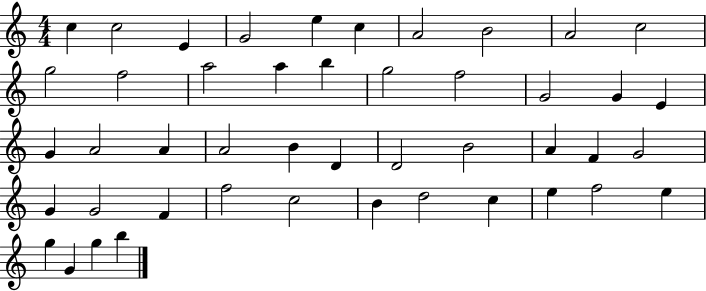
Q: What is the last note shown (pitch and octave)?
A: B5